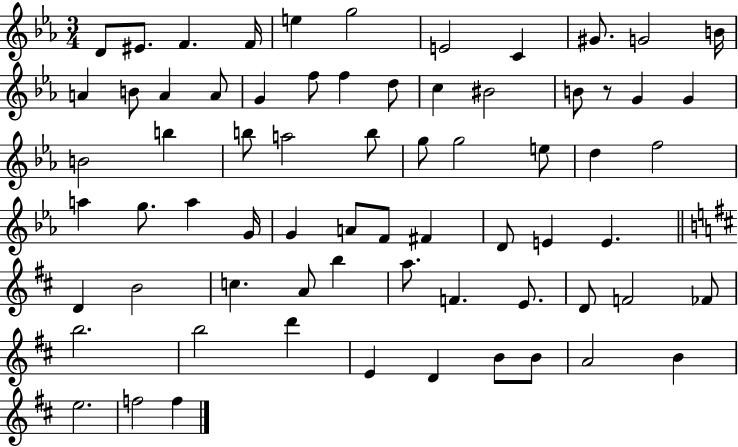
D4/e E#4/e. F4/q. F4/s E5/q G5/h E4/h C4/q G#4/e. G4/h B4/s A4/q B4/e A4/q A4/e G4/q F5/e F5/q D5/e C5/q B#4/h B4/e R/e G4/q G4/q B4/h B5/q B5/e A5/h B5/e G5/e G5/h E5/e D5/q F5/h A5/q G5/e. A5/q G4/s G4/q A4/e F4/e F#4/q D4/e E4/q E4/q. D4/q B4/h C5/q. A4/e B5/q A5/e. F4/q. E4/e. D4/e F4/h Fb4/e B5/h. B5/h D6/q E4/q D4/q B4/e B4/e A4/h B4/q E5/h. F5/h F5/q